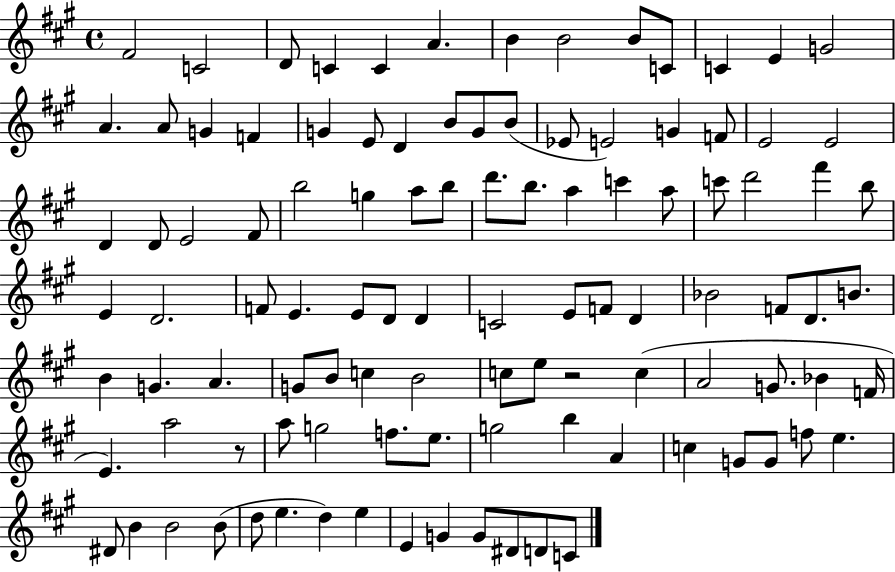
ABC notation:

X:1
T:
M:C
L:1/8
K:A
F4 =C4 | D =C2 =C2 A3 | B2 B4 B =C | =C2 E2 =G4 |
A3 A =G2 =F2 | =G2 E D2 B =G (B | _E =E4) =G2 =F | E4 E4 |
D2 D E4 F | b4 =g2 a b | d'3/2 b3/2 a2 =c'2 a | =c' d'4 f'2 b |
E2 D6 | =F E3 E D D2 | =C4 E =F D2 | _B4 =F D3/2 =B3/2 |
B2 =G3 A3 | =G B =c2 B4 | =c e z4 (=c2 | A4 =G3/2 _B2 =F/2 |
E3) a4 z | a =g4 =f3/2 e3/2 | =g4 b2 A2 | =c2 =G =G =f e3 |
^D B2 B4 (B | d e3 d2) e2 | E2 =G2 =G ^D =D =C |]